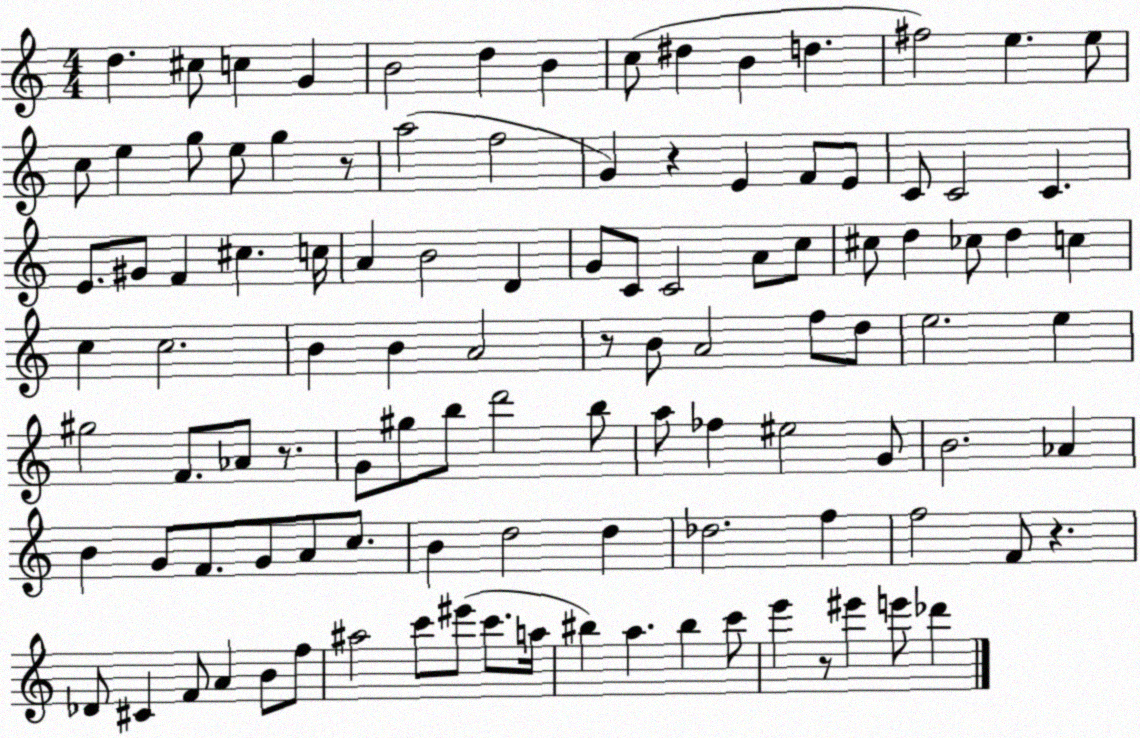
X:1
T:
M:4/4
L:1/8
K:C
d3 ^c =c2 G2 | B4 d2 B2 | (c ^d2 B2 =d3 | ^f4) e3 e |
c e2 g e g2 z | (a4 f4 | G2) z2 E2 F E | C C4 C3 |
E3/2 ^G F2 ^c3 =c/2 | A2 B4 D2 | G C C4 A c | ^c d2 _c d2 =c2 |
c2 c6 | B2 B2 A4 | z B A4 f d | e6 e2 |
^g4 F3/2 _A z3/2 | G ^g b d'4 b | a _f2 ^e4 G | B6 _A2 |
B2 G F3/2 G A c3/2 | B2 d4 d2 | _d6 f2 | f4 F z3 |
_D ^C2 F A2 B f | ^a4 c' (^e' c'3/2 =a/2 | ^b2) a3 ^b2 c' | e'2 z ^e'2 =e' _d'2 |]